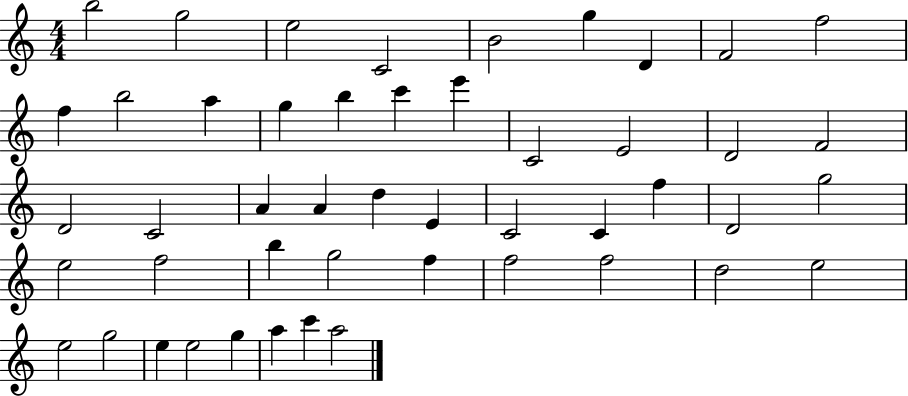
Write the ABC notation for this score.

X:1
T:
M:4/4
L:1/8
K:C
b4 g4 | e4 C4 | B4 g2 D2 | F4 f4 |
f2 b4 a2 | g2 b2 c'2 e'2 | C4 E4 | D4 F4 |
D4 C4 | A2 A2 d2 E2 | C4 C2 f2 | D4 g4 |
e4 f4 | b2 g4 f2 | f4 f4 | d4 e4 |
e4 g4 | e2 e4 g2 | a2 c'2 a4 |]